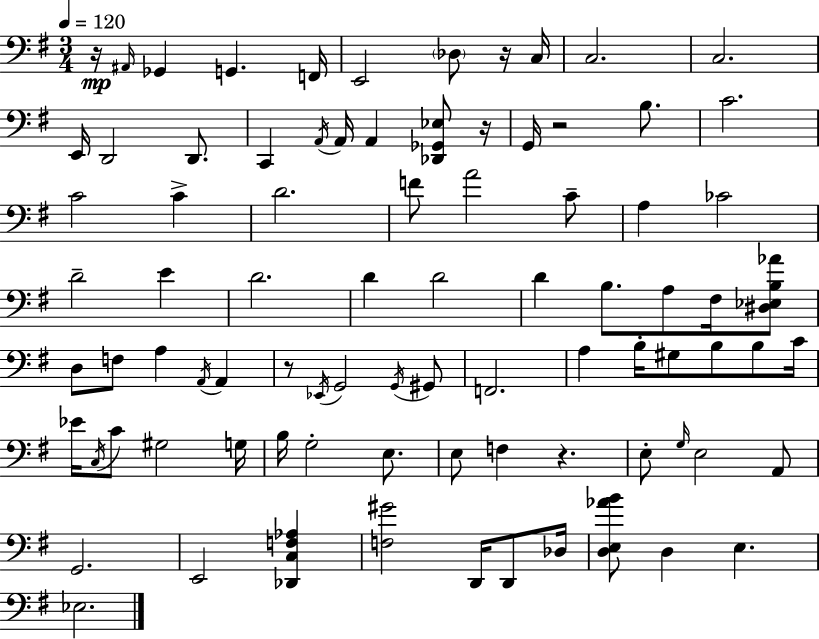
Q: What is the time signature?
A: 3/4